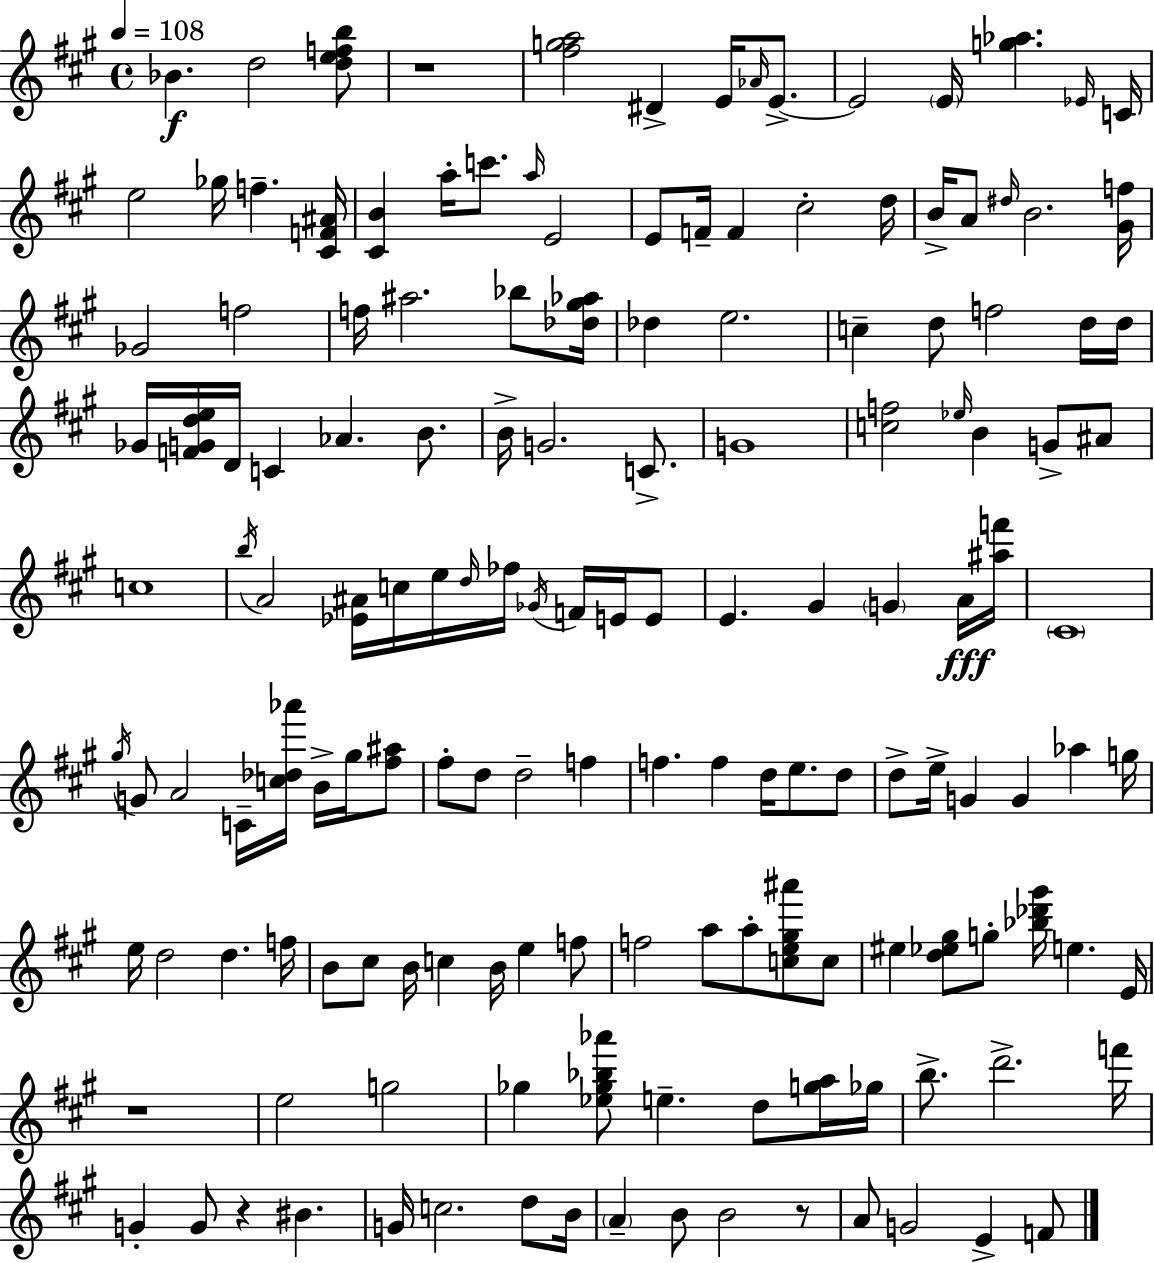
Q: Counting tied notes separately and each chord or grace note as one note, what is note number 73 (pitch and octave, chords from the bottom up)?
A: E4